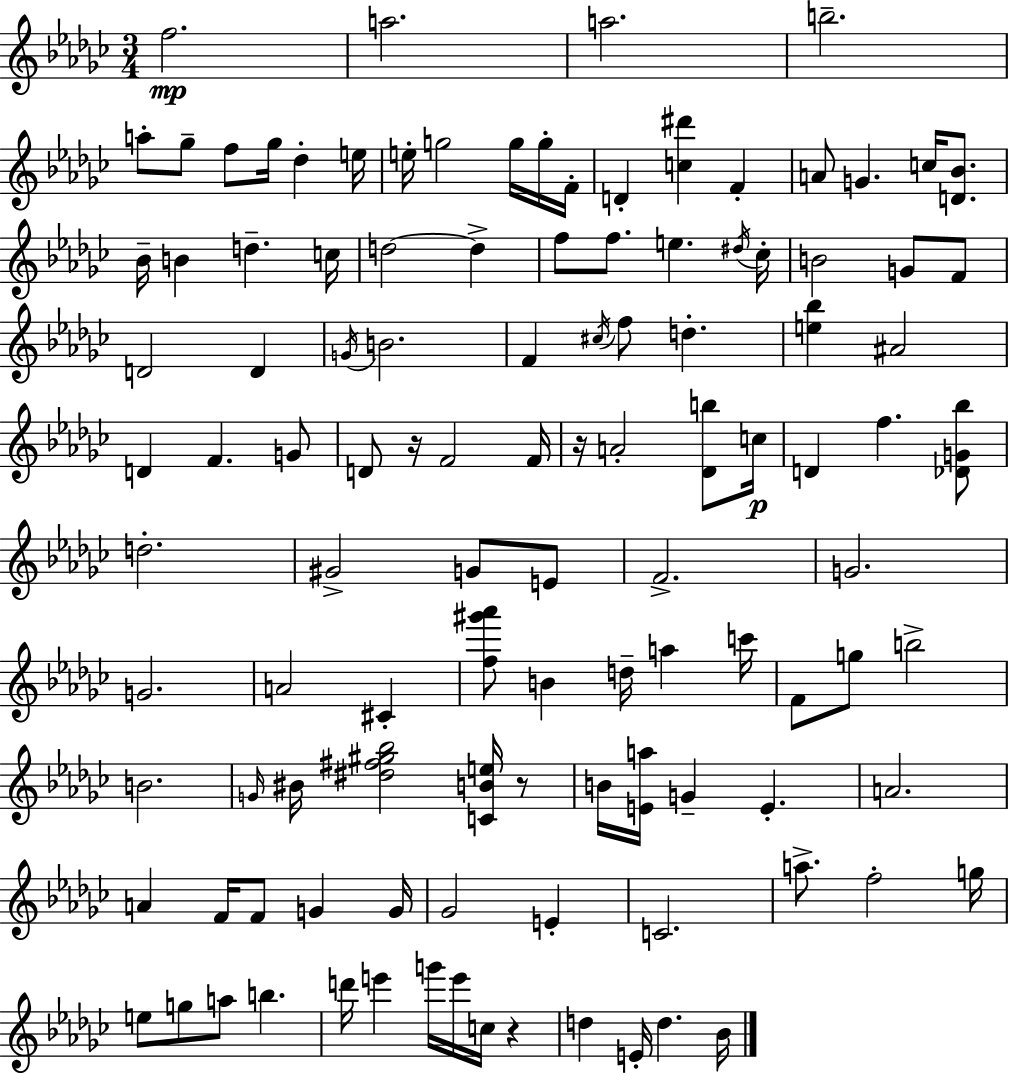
X:1
T:
M:3/4
L:1/8
K:Ebm
!mp!f6 | =a6 | =a6 | !tenuto!=b6 |
.=a !tenuto!g f g/2 .d2 =e/2 | .=e/2 =g4 =g/2 .=g/2 .F/2 | .=D2 [=c^d']2 .F2 | =A =G3 =c/2 [=DB]3/2 |
!tenuto!B/2 =B2 !tenuto!=d3 =c/2 | =d4- !accent!=d2 | f f3/2 =e3 {/^d/2} .c/2 | =B4 =G F |
=D4 =D2 | {/=G/2} =B6 | F2 {/^c/2} f .=d3 | [=eb]2 ^A4 |
=D2 F3 =G | =D z/2 F4 F/2 | z/2 .=A4 [D=b] !p!=c/2 | =D2 f3 [_D=Gb] |
.=d6 | !accent!^G4 =G =E | !accent!F6 | =G6 |
=G6 | =A4 .^C2 | [f^g'a'] =B2 !tenuto!=d/2 =a2 =c'/2 | F =g !accent!=b4 |
=B6 | {=G/2} ^B/2 [^d^f^g_b]4 [=C=B=e]/2 z | =B/2 [=E=a]/2 !tenuto!=G2 .=E3 | =A6 |
=A2 F/2 F =G2 =G/2 | G4 .=E2 | =C6 | !accent!=a3/2 .f4 =g/2 |
=e =g =a =b3 | =d'/2 =e'2 =g'/2 =e'/2 =c/2 z2 | =d2 .=E/2 =d3 B/2 |]